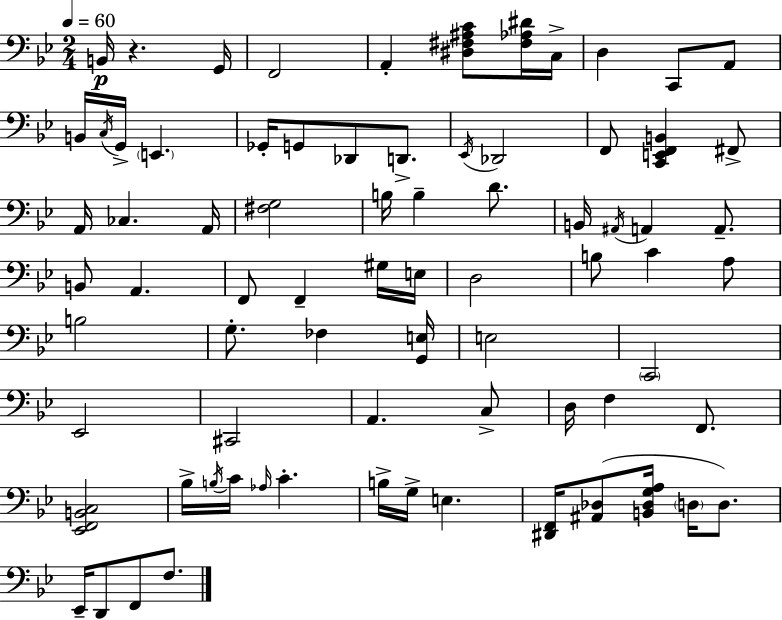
B2/s R/q. G2/s F2/h A2/q [D#3,F#3,A#3,C4]/e [F#3,Ab3,D#4]/s C3/s D3/q C2/e A2/e B2/s {C3/s} G2/s E2/q. Gb2/s G2/e Db2/e D2/e. {Eb2/s} Db2/h F2/e [C2,E2,F2,B2]/q F#2/e A2/s Cb3/q. A2/s [F#3,G3]/h B3/s B3/q D4/e. B2/s {A#2/s} A2/q A2/e. B2/e A2/q. F2/e F2/q G#3/s E3/s D3/h B3/e C4/q A3/e B3/h G3/e. Fb3/q [G2,E3]/s E3/h C2/h Eb2/h C#2/h A2/q. C3/e D3/s F3/q F2/e. [Eb2,F2,B2,C3]/h Bb3/s {B3/s} C4/s {Ab3/s} C4/q. B3/s G3/s E3/q. [D#2,F2]/s [A#2,Db3]/e [B2,Db3,G3,A3]/s D3/s D3/e. Eb2/s D2/e F2/e F3/e.